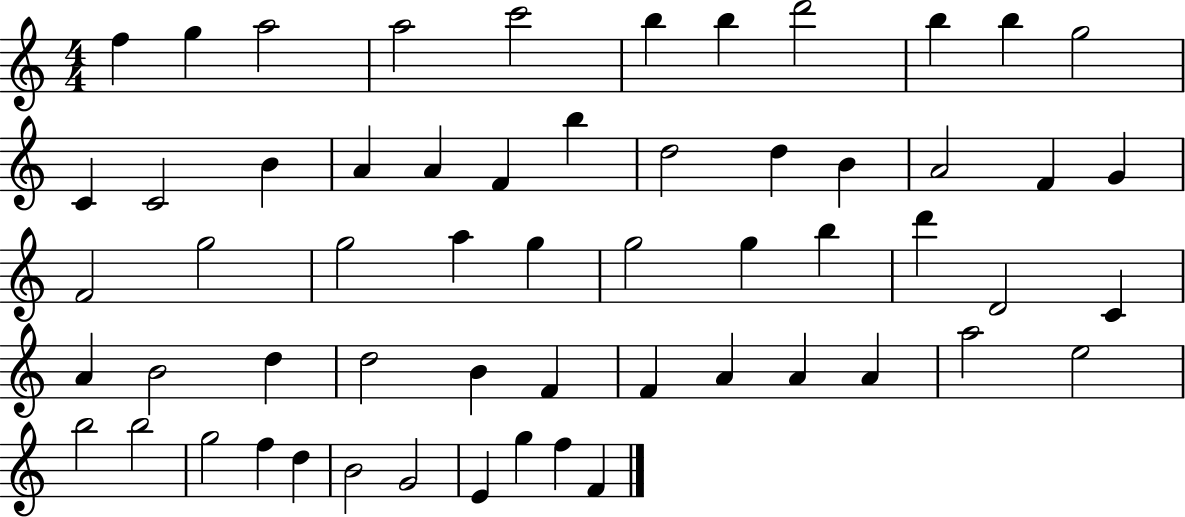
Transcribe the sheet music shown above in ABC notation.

X:1
T:
M:4/4
L:1/8
K:C
f2 g2 a4 | a4 c'4 | b2 b2 d'4 | b2 b2 g4 |
C2 C4 B2 | A2 A2 F2 b2 | d4 d2 B2 | A4 F2 G2 |
F4 g4 | g4 a2 g2 | g4 g2 b2 | d'2 D4 C2 |
A2 B4 d2 | d4 B2 F2 | F2 A2 A2 A2 | a4 e4 |
b4 b4 | g4 f2 d2 | B4 G4 | E2 g2 f2 F2 |]